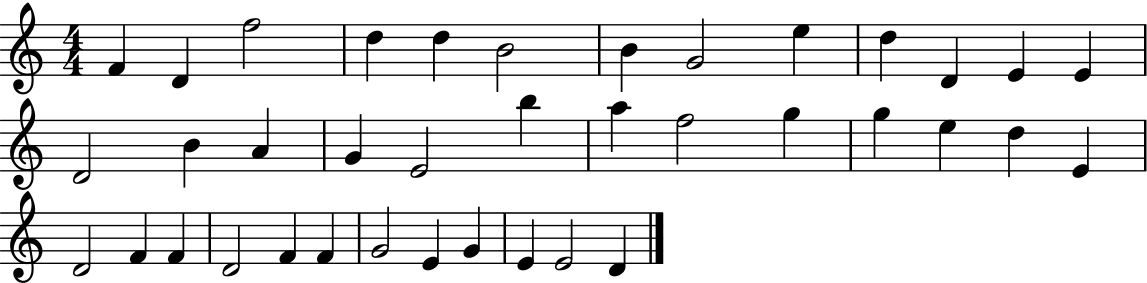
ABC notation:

X:1
T:
M:4/4
L:1/8
K:C
F2 D2 f4 | d2 d2 B4 | B2 G4 e2 | d2 D2 E2 E2 |
D4 B2 A2 | G2 E4 b2 | a2 f4 g2 | g2 e2 d2 E2 |
D4 F2 F2 | D4 F2 F2 | G4 E2 G2 | E2 E4 D2 |]